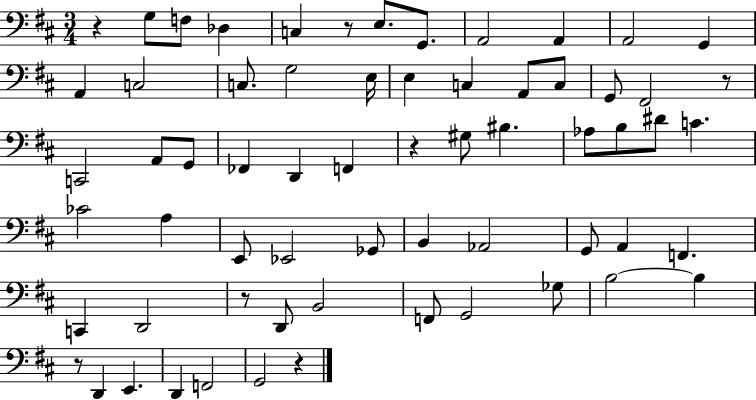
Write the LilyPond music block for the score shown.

{
  \clef bass
  \numericTimeSignature
  \time 3/4
  \key d \major
  r4 g8 f8 des4 | c4 r8 e8. g,8. | a,2 a,4 | a,2 g,4 | \break a,4 c2 | c8. g2 e16 | e4 c4 a,8 c8 | g,8 fis,2 r8 | \break c,2 a,8 g,8 | fes,4 d,4 f,4 | r4 gis8 bis4. | aes8 b8 dis'8 c'4. | \break ces'2 a4 | e,8 ees,2 ges,8 | b,4 aes,2 | g,8 a,4 f,4. | \break c,4 d,2 | r8 d,8 b,2 | f,8 g,2 ges8 | b2~ b4 | \break r8 d,4 e,4. | d,4 f,2 | g,2 r4 | \bar "|."
}